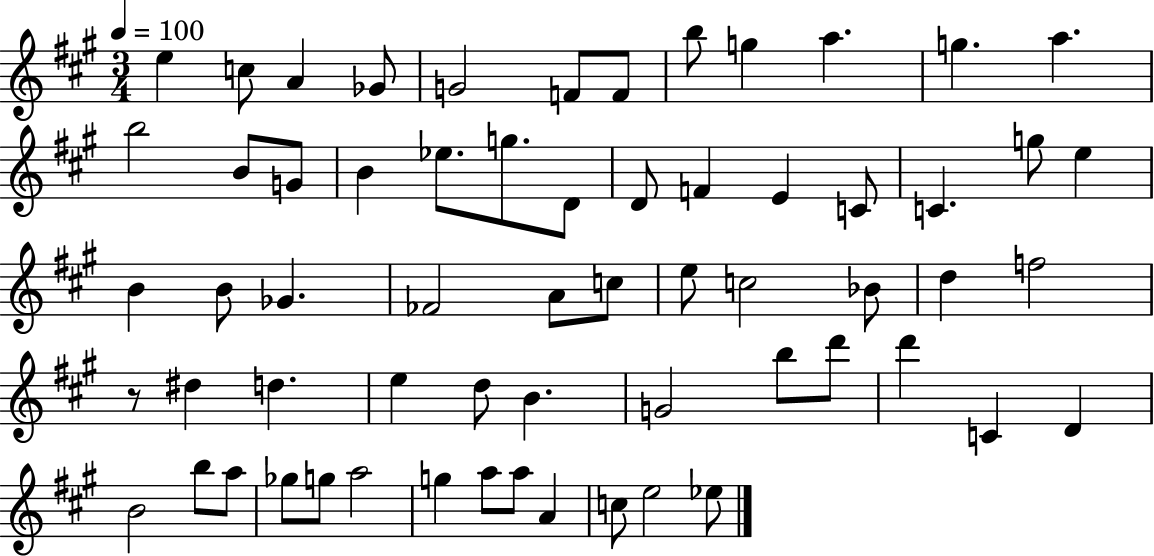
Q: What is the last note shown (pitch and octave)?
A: Eb5